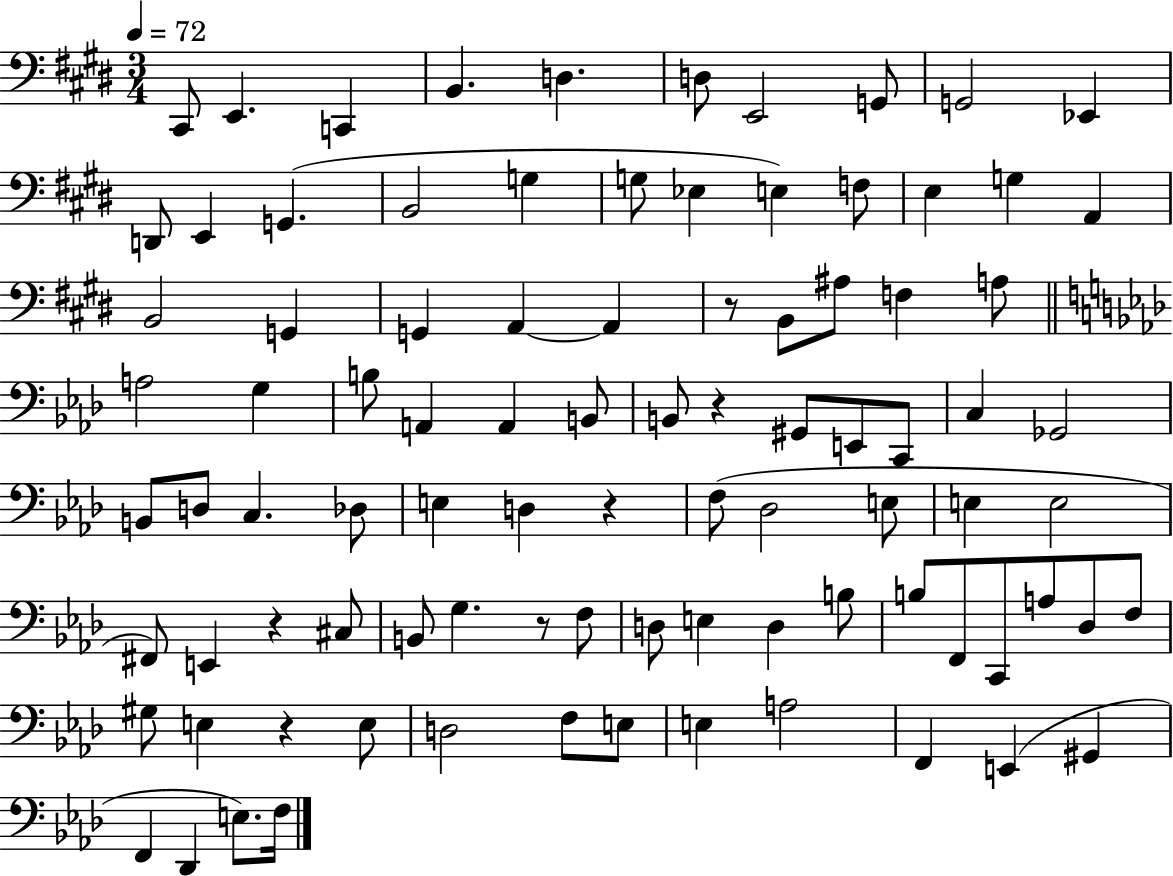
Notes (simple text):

C#2/e E2/q. C2/q B2/q. D3/q. D3/e E2/h G2/e G2/h Eb2/q D2/e E2/q G2/q. B2/h G3/q G3/e Eb3/q E3/q F3/e E3/q G3/q A2/q B2/h G2/q G2/q A2/q A2/q R/e B2/e A#3/e F3/q A3/e A3/h G3/q B3/e A2/q A2/q B2/e B2/e R/q G#2/e E2/e C2/e C3/q Gb2/h B2/e D3/e C3/q. Db3/e E3/q D3/q R/q F3/e Db3/h E3/e E3/q E3/h F#2/e E2/q R/q C#3/e B2/e G3/q. R/e F3/e D3/e E3/q D3/q B3/e B3/e F2/e C2/e A3/e Db3/e F3/e G#3/e E3/q R/q E3/e D3/h F3/e E3/e E3/q A3/h F2/q E2/q G#2/q F2/q Db2/q E3/e. F3/s